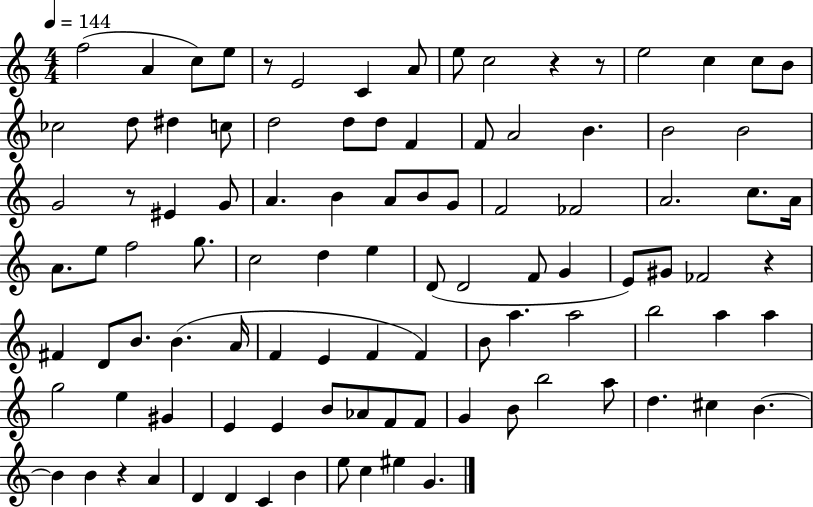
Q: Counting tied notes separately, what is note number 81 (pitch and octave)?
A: A5